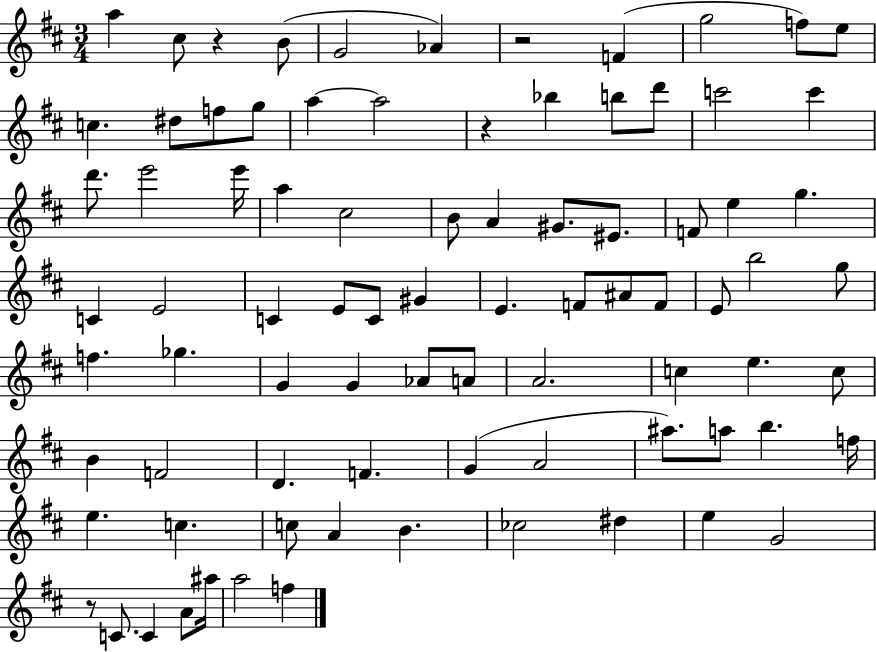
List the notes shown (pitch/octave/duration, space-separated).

A5/q C#5/e R/q B4/e G4/h Ab4/q R/h F4/q G5/h F5/e E5/e C5/q. D#5/e F5/e G5/e A5/q A5/h R/q Bb5/q B5/e D6/e C6/h C6/q D6/e. E6/h E6/s A5/q C#5/h B4/e A4/q G#4/e. E#4/e. F4/e E5/q G5/q. C4/q E4/h C4/q E4/e C4/e G#4/q E4/q. F4/e A#4/e F4/e E4/e B5/h G5/e F5/q. Gb5/q. G4/q G4/q Ab4/e A4/e A4/h. C5/q E5/q. C5/e B4/q F4/h D4/q. F4/q. G4/q A4/h A#5/e. A5/e B5/q. F5/s E5/q. C5/q. C5/e A4/q B4/q. Cb5/h D#5/q E5/q G4/h R/e C4/e. C4/q A4/e A#5/s A5/h F5/q